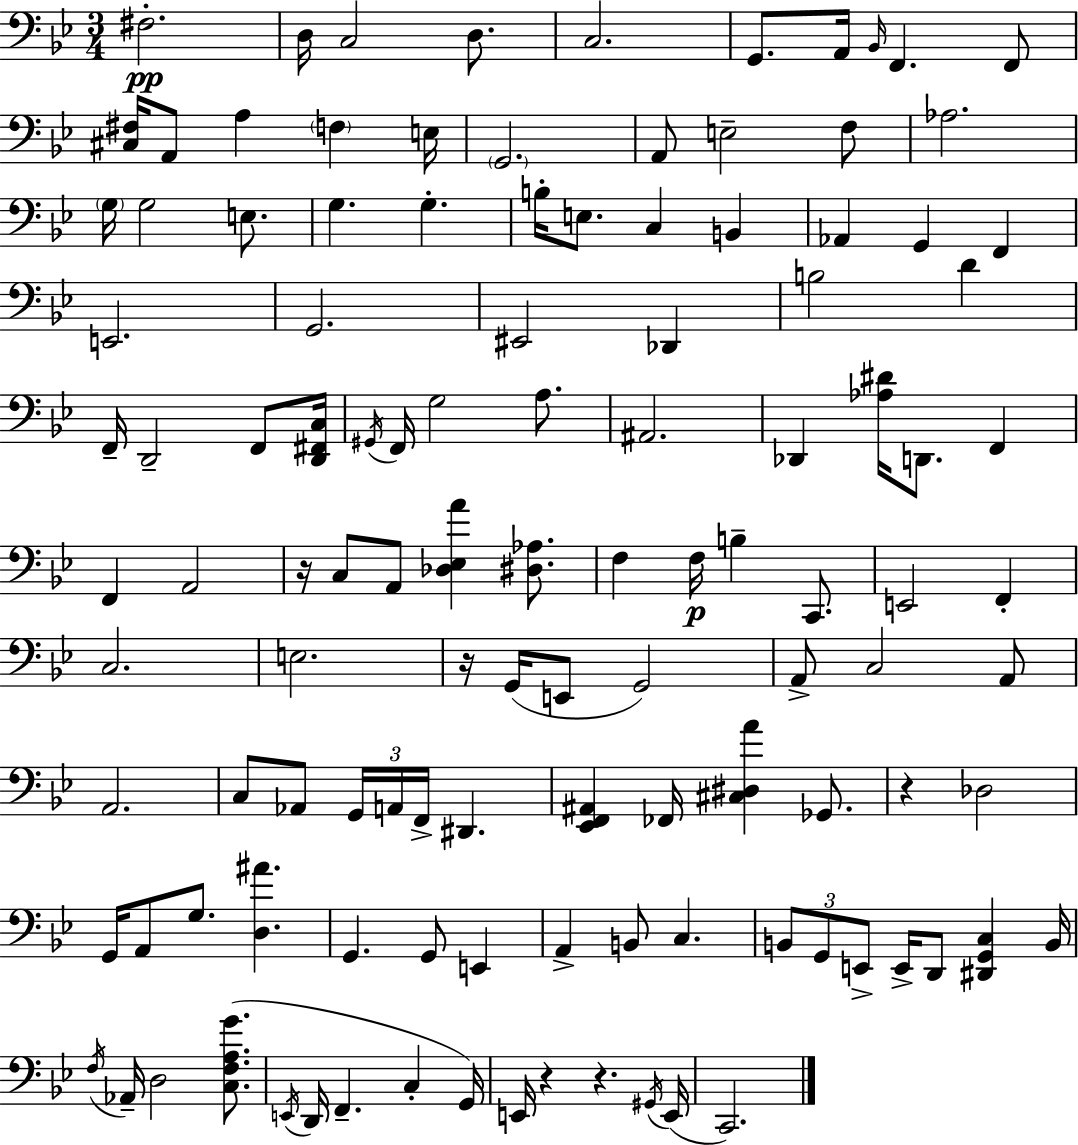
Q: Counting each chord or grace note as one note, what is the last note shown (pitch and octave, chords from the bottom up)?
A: C2